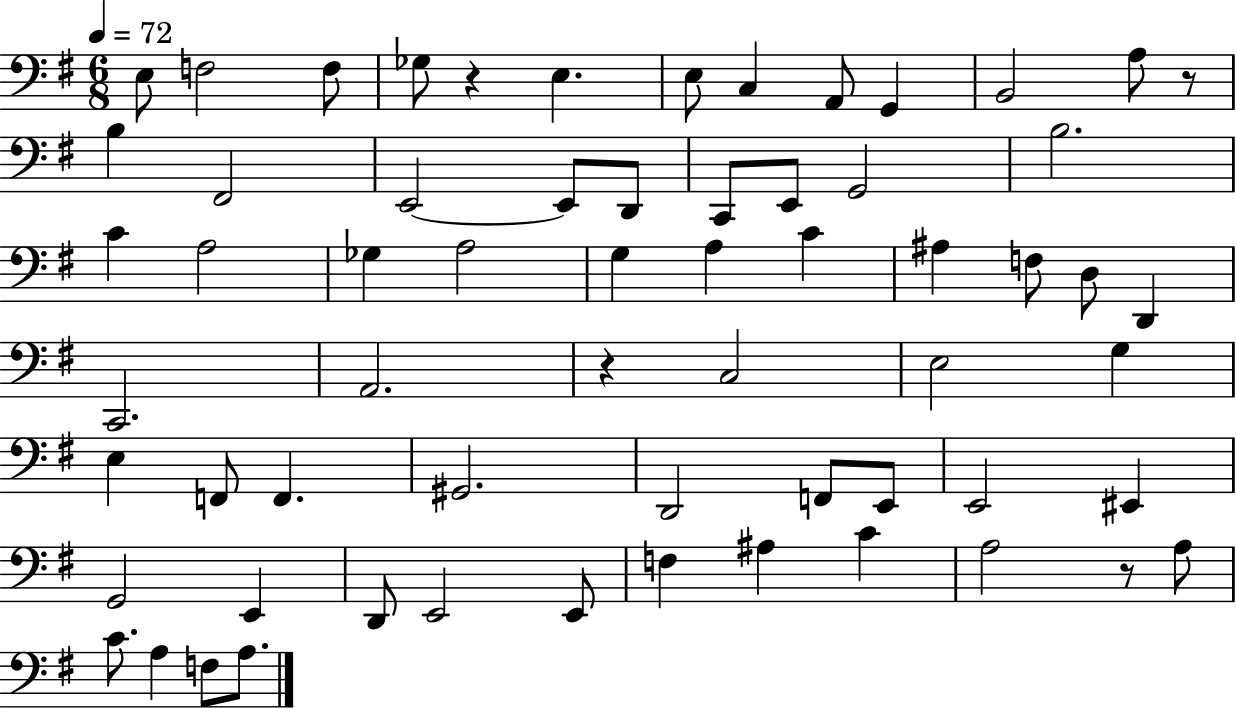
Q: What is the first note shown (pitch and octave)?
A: E3